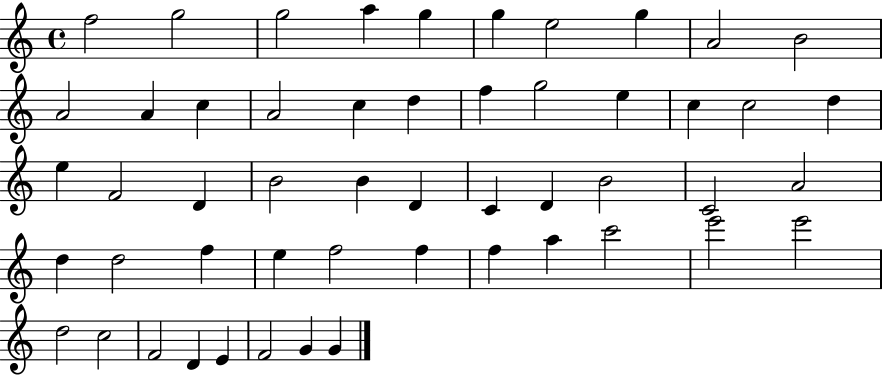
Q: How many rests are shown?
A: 0